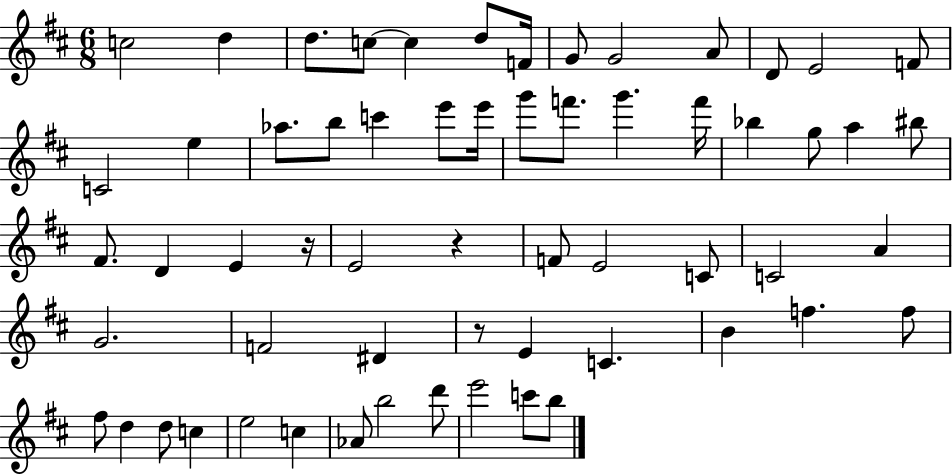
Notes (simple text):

C5/h D5/q D5/e. C5/e C5/q D5/e F4/s G4/e G4/h A4/e D4/e E4/h F4/e C4/h E5/q Ab5/e. B5/e C6/q E6/e E6/s G6/e F6/e. G6/q. F6/s Bb5/q G5/e A5/q B#5/e F#4/e. D4/q E4/q R/s E4/h R/q F4/e E4/h C4/e C4/h A4/q G4/h. F4/h D#4/q R/e E4/q C4/q. B4/q F5/q. F5/e F#5/e D5/q D5/e C5/q E5/h C5/q Ab4/e B5/h D6/e E6/h C6/e B5/e